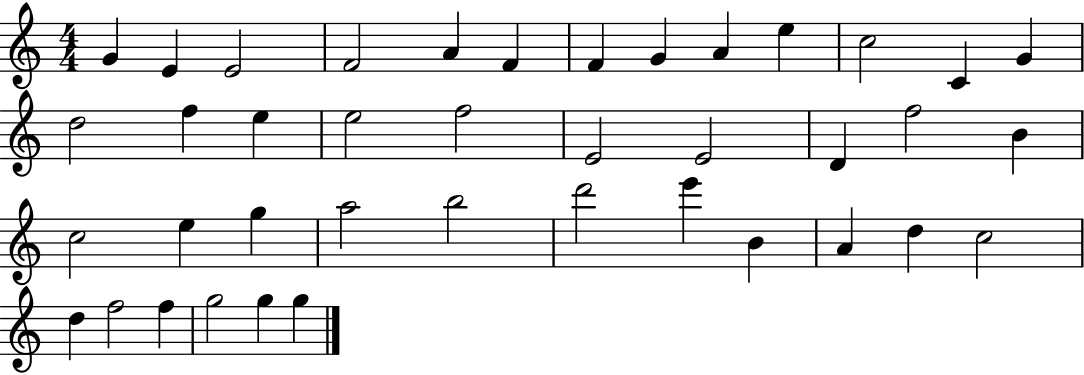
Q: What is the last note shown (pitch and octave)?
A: G5